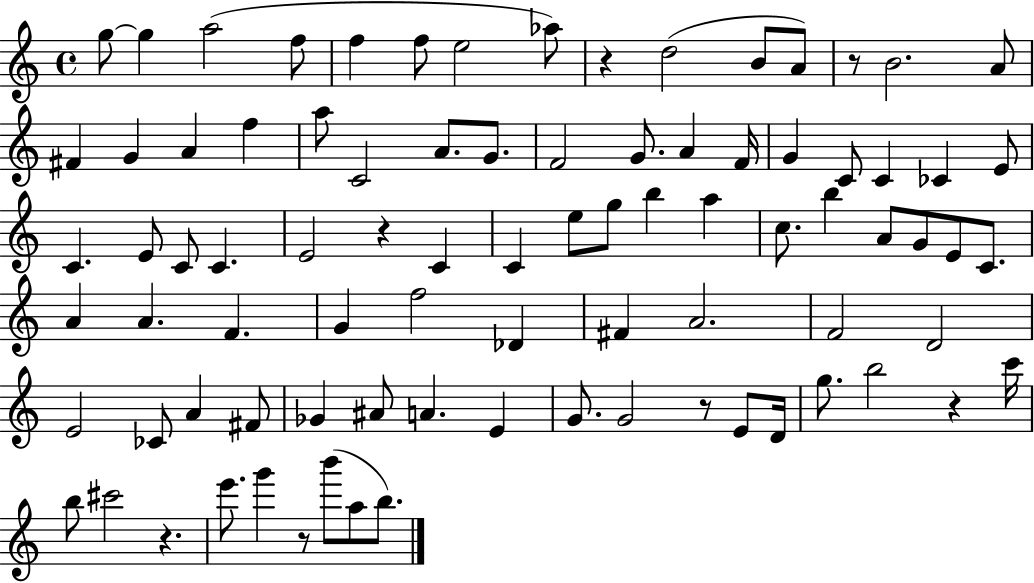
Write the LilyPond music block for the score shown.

{
  \clef treble
  \time 4/4
  \defaultTimeSignature
  \key c \major
  g''8~ g''4 a''2( f''8 | f''4 f''8 e''2 aes''8) | r4 d''2( b'8 a'8) | r8 b'2. a'8 | \break fis'4 g'4 a'4 f''4 | a''8 c'2 a'8. g'8. | f'2 g'8. a'4 f'16 | g'4 c'8 c'4 ces'4 e'8 | \break c'4. e'8 c'8 c'4. | e'2 r4 c'4 | c'4 e''8 g''8 b''4 a''4 | c''8. b''4 a'8 g'8 e'8 c'8. | \break a'4 a'4. f'4. | g'4 f''2 des'4 | fis'4 a'2. | f'2 d'2 | \break e'2 ces'8 a'4 fis'8 | ges'4 ais'8 a'4. e'4 | g'8. g'2 r8 e'8 d'16 | g''8. b''2 r4 c'''16 | \break b''8 cis'''2 r4. | e'''8. g'''4 r8 b'''8( a''8 b''8.) | \bar "|."
}